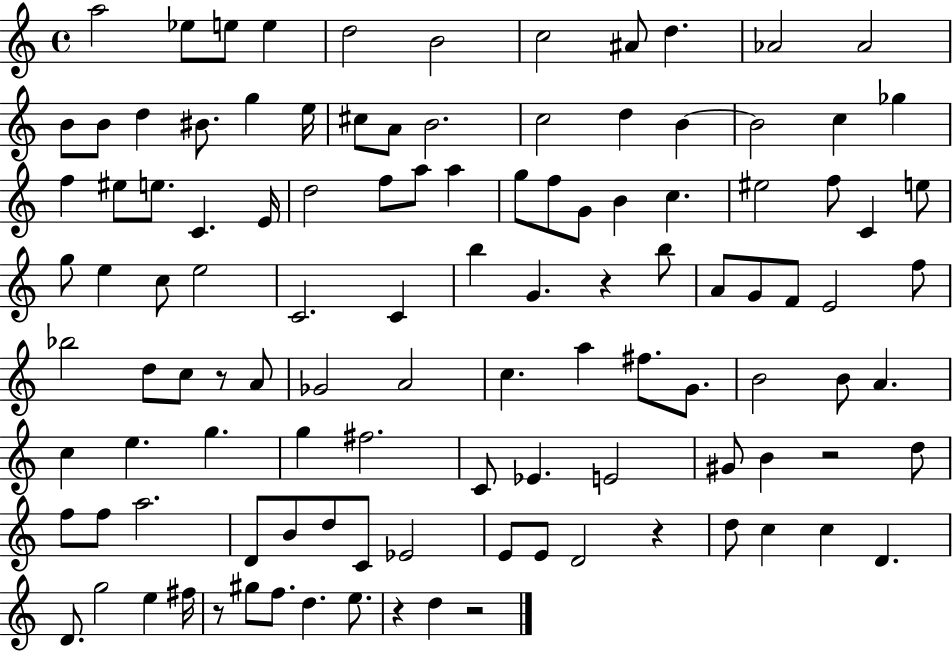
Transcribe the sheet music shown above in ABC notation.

X:1
T:
M:C
L:1/8
K:C
a4 _e =e =e2 | d4 B4 | c4 ^A d3 | _A4 _A4 |
B B d2 ^B3/2 g2 e/2 | ^c A B6 | c4 d2 B2- | B4 c2 _g2 |
f2 ^e =e3/2 C3 =E/2 | d4 f a a2 | g f G B2 c3 | ^e4 f C2 =e |
g e2 c e4 | C6 C2 | b2 G3 z2 b | A G F E4 f |
_b4 d c z A | _G4 A4 | c3 a2 ^f3/2 G3/2 | B4 B A3 |
c2 e3 g3 | g2 ^f6 | C _E3 =E4 | ^G B2 z4 d |
f f a6 | D B d C _E4 | E E D4 z2 | d c2 c2 D3 |
D3/2 g4 e2 ^f/2 | z ^g f3/2 d3 e3/2 | z2 d2 z4 |]